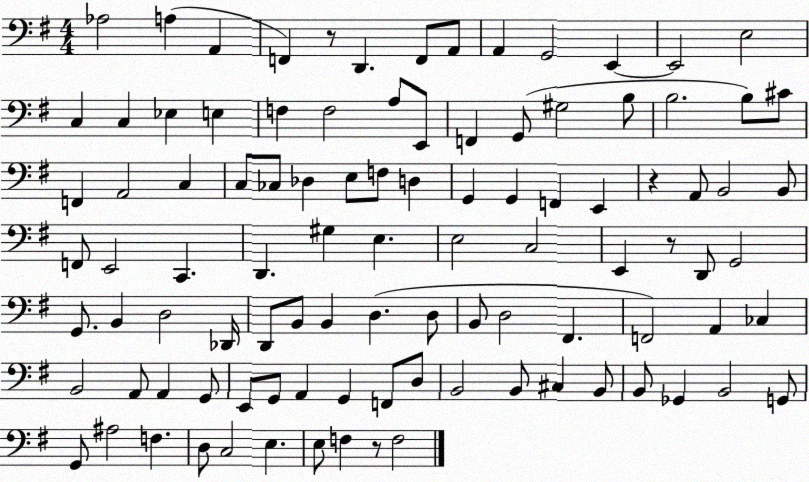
X:1
T:
M:4/4
L:1/8
K:G clef=bass
_A,4 (=A,2 =A,,2 | =F,,2) z D,,3 =F,, A,, | A,,2 G,,4 E,,2- | E,,4 E,4 |
C,2 C,2 _E,2 =E,2 | =F,2 =F,4 A, E,, | =F,,2 (G,, ^G,4 B, | B,6 B,) ^C |
=F,,2 A,,4 C,2 | C, _C, _D,2 E, =F, =D,2 | G,,2 G,,2 =F,,2 E,,2 | z2 A,, B,,4 B,, |
=F,, E,,4 C,,3 | D,,3 ^G,2 E,3 | E,4 C,4 | E,,2 z D,, G,,4 |
G,,3/2 B,,2 D,4 _D,,/2 | D,, B,, B,,2 (D,3 D, | B,, D,4 F,,3 | =F,,4) A,,2 _C,2 |
B,,4 A,, A,,2 G,, | E,, G,, A,,2 G,,2 =F,, D, | B,,4 B,, ^C,2 B,, | B,, _G,,2 B,,4 =G,, |
G,, ^A,4 =F,3 | D, C,4 E,3 | E, =F,2 z =F,4 |]